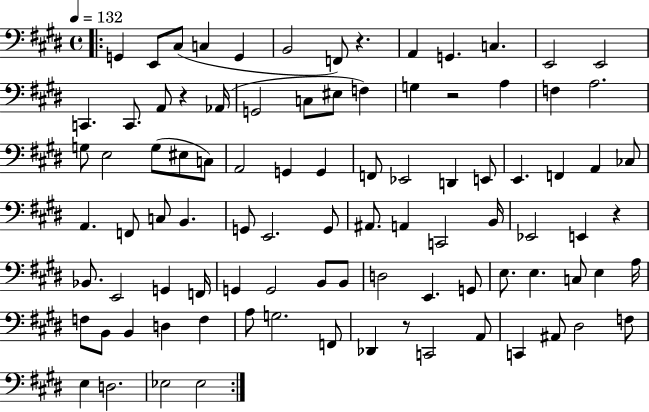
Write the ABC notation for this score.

X:1
T:
M:C
L:1/8
Q:1/4=132
K:E clef=bass
|: =G,,2 E,, (C, =C,2 =G,,2 | B,,4 =F,,) z3 | A,,2 =G,,3 =C,3 | E,,4 E,,4 |
=C,,3 =C,,3/2 A,, z2 (_A,,/2 | =G,,4 =C, ^E, =F,2) | =G,2 z4 A,2 | =F,2 A,6 |
=G, E,4 (=G, ^E, =C,) | A,,4 =G,,2 =G,,2 | =F,, _E,,4 =D,,2 =E,, | E,,3 =F,,2 A,,2 _C, |
A,,3 =F,, =C, B,,3 | =G,, E,,6 =G,, | ^A,,3/2 =A,,2 =C,,4 B,,/2 | _E,,4 =E,,2 z2 |
_B,,3/2 E,,4 =G,,2 =F,,/2 | =G,,2 =G,,4 B,, B,, | =D,4 E,,3 =G,, | E,3/2 E,3 =C, E,2 A,/2 |
=F, B,, B,,2 =D,2 =F,2 | A, =G,6 =F,, | _D,,2 z =C,,4 A,, | =C,,2 ^A,, D,4 =F, |
E,2 =D,6 | _E,4 _E,4 :|